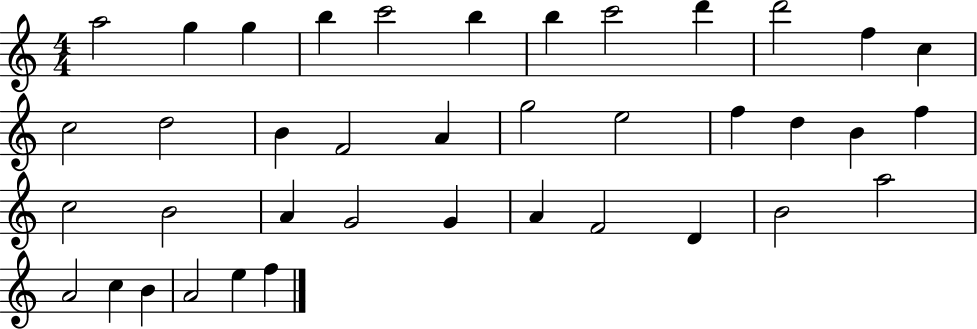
A5/h G5/q G5/q B5/q C6/h B5/q B5/q C6/h D6/q D6/h F5/q C5/q C5/h D5/h B4/q F4/h A4/q G5/h E5/h F5/q D5/q B4/q F5/q C5/h B4/h A4/q G4/h G4/q A4/q F4/h D4/q B4/h A5/h A4/h C5/q B4/q A4/h E5/q F5/q